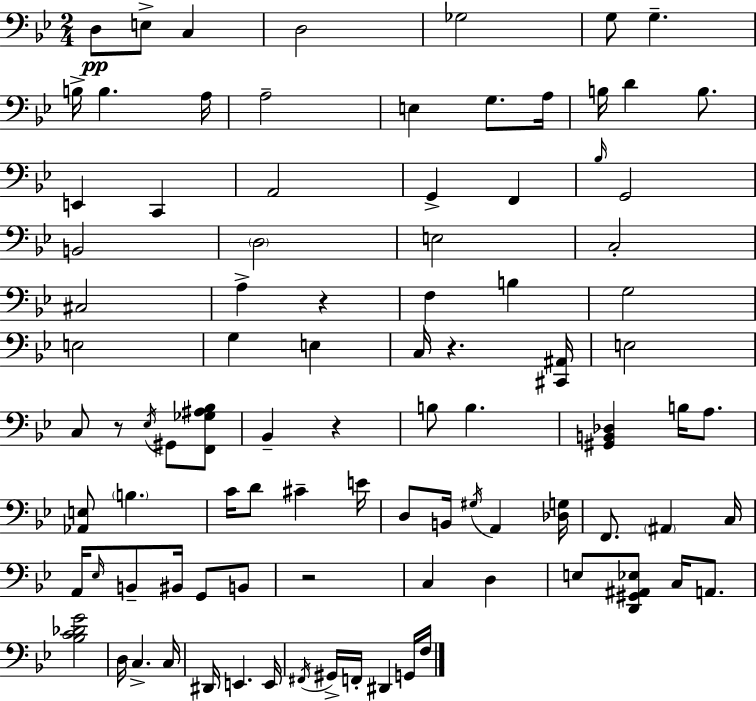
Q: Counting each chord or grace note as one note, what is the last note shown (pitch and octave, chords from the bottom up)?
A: F3